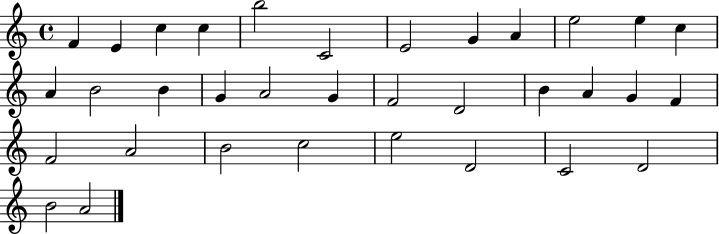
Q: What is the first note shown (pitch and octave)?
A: F4